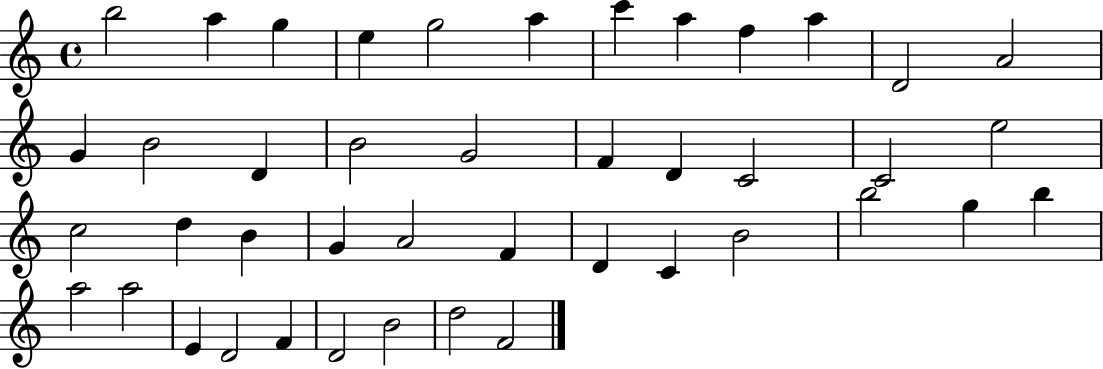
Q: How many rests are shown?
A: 0